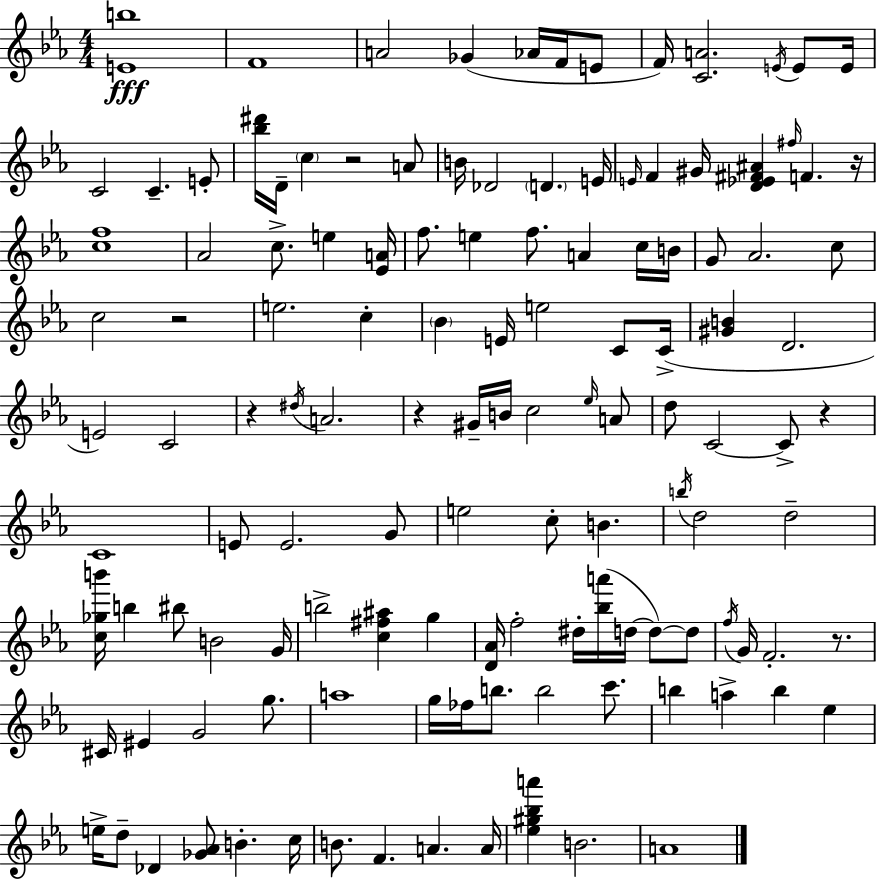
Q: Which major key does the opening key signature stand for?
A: Eb major